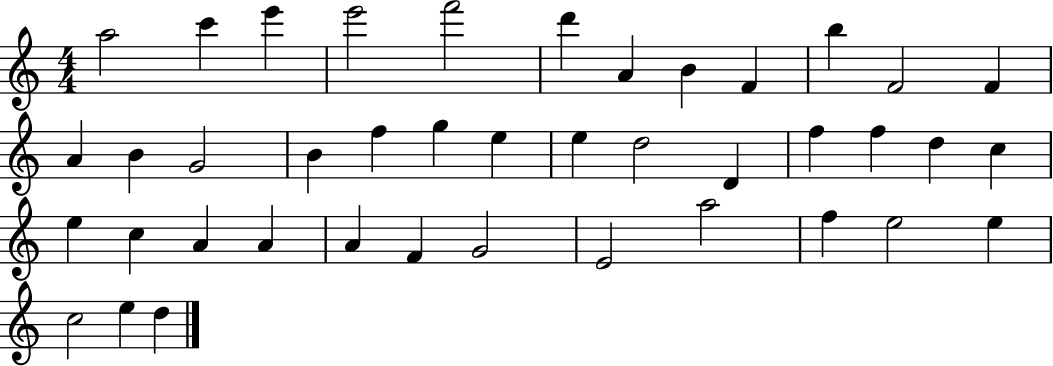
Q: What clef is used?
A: treble